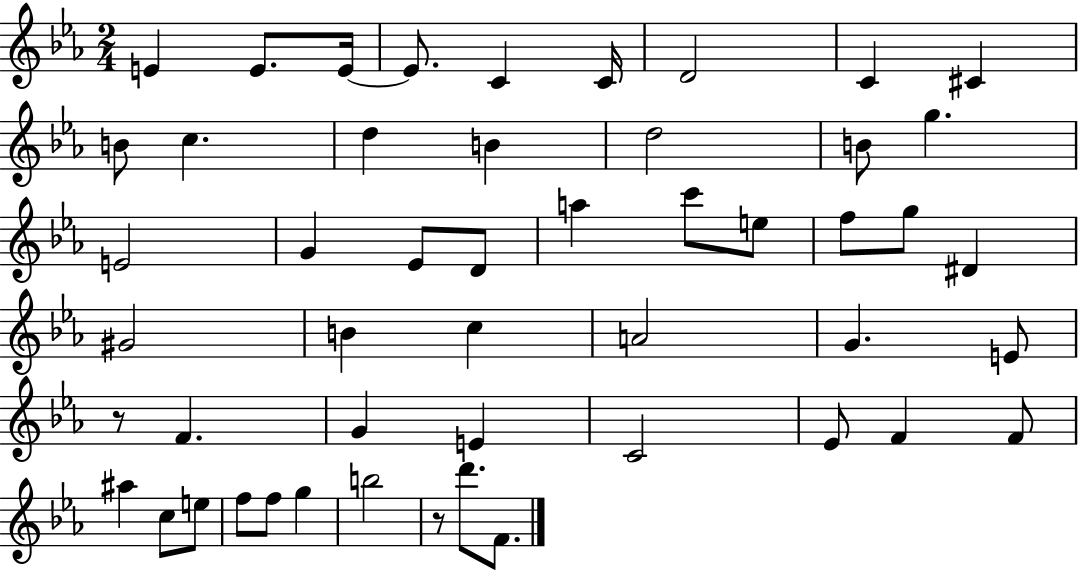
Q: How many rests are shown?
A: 2